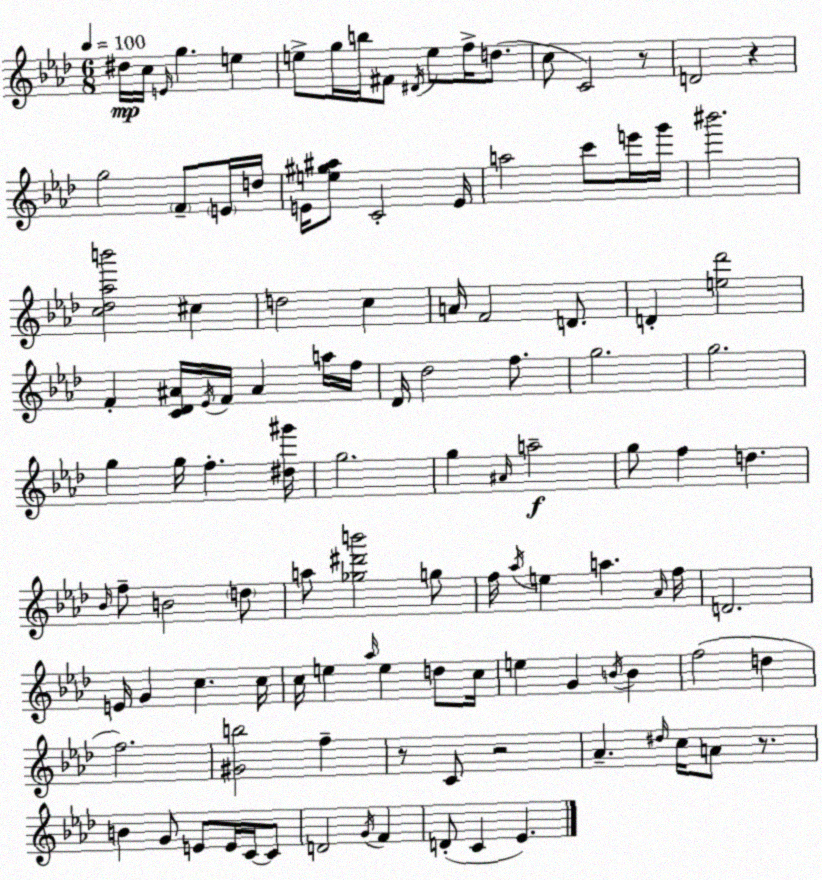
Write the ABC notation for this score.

X:1
T:
M:6/8
L:1/8
Q:1/4=100
K:Fm
!mp!^d/2 c/2 {=E/2} g3 =e2 | !accent!=e g/2 =b/2 ^F {/^D/2} =e !accent!=f/2 (=d3/2 | c C4) z | =D4 z2 |
g4 !tenuto!F =E/2 =d/2 | =E/2 [=e^g^a] .C4 =E/2 | =a4 c' =e'/2 g'/2 | ^b'6 |
[cda=b']4 ^c2 | =d4 c2 | =A/2 F4 =D3/2 | .=D2 [=e_d']4 |
.F2 [CD^A]/2 {/E/2} F/2 ^A2 =a/2 f/2 | D/2 d4 f3/2 | g6 | g6 |
g2 g/2 .f3 [^d^g']/2 | g6 | g2 {^A/2} !f!!tenuto!=a4 | g f2 =d3 |
{B/2} !tenuto!f =B4 =d | =a [_g^d'=b']4 =g | f/2 {/a/2} =e2 =a3 {_A/2} f/2 | =D6 |
=E/2 G2 c3 c/2 | c/2 =e2 {a/2} =e2 =d c/2 | =e2 G2 {/=B/2} =B2 | (f4 =d2 |
f6) | [^G=b]4 !tenuto!f2 | z C z4 | !tenuto!A3 {^d/2} c/2 =A z3/2 |
=B2 G =E =E/2 C/2- C | =D4 {/G/2} F2 | (.=D C2 E3) |]